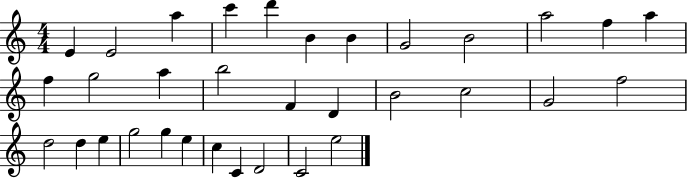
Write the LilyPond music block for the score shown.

{
  \clef treble
  \numericTimeSignature
  \time 4/4
  \key c \major
  e'4 e'2 a''4 | c'''4 d'''4 b'4 b'4 | g'2 b'2 | a''2 f''4 a''4 | \break f''4 g''2 a''4 | b''2 f'4 d'4 | b'2 c''2 | g'2 f''2 | \break d''2 d''4 e''4 | g''2 g''4 e''4 | c''4 c'4 d'2 | c'2 e''2 | \break \bar "|."
}